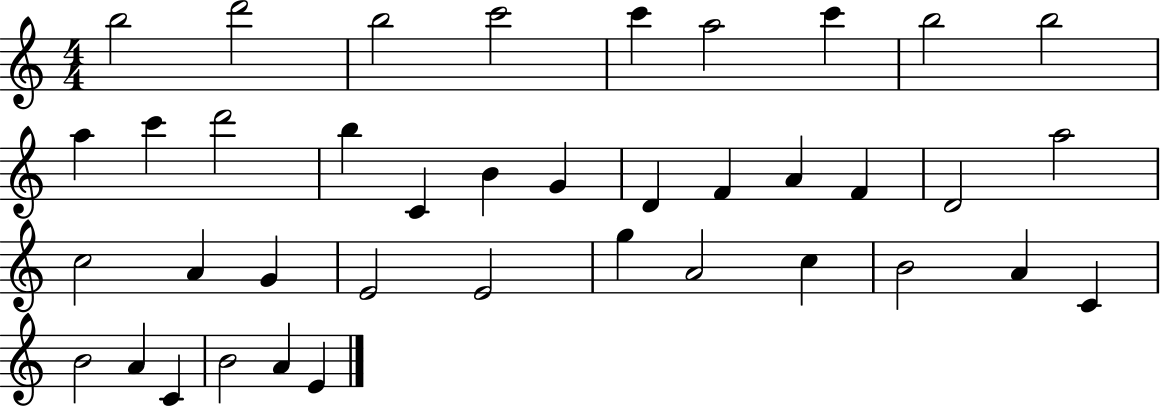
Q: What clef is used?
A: treble